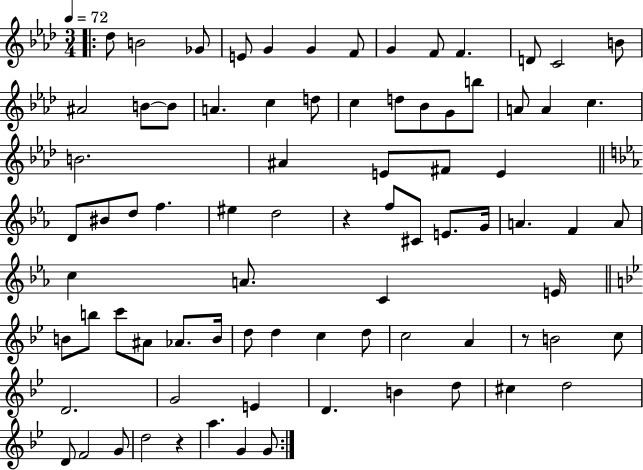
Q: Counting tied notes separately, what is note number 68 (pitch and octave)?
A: B4